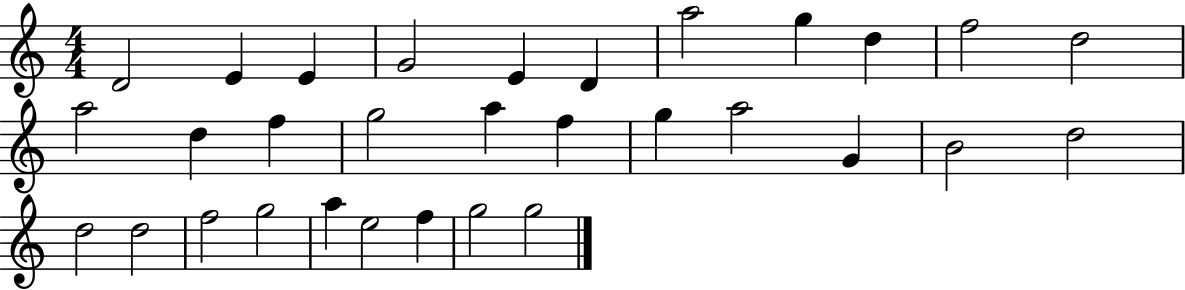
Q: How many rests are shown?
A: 0